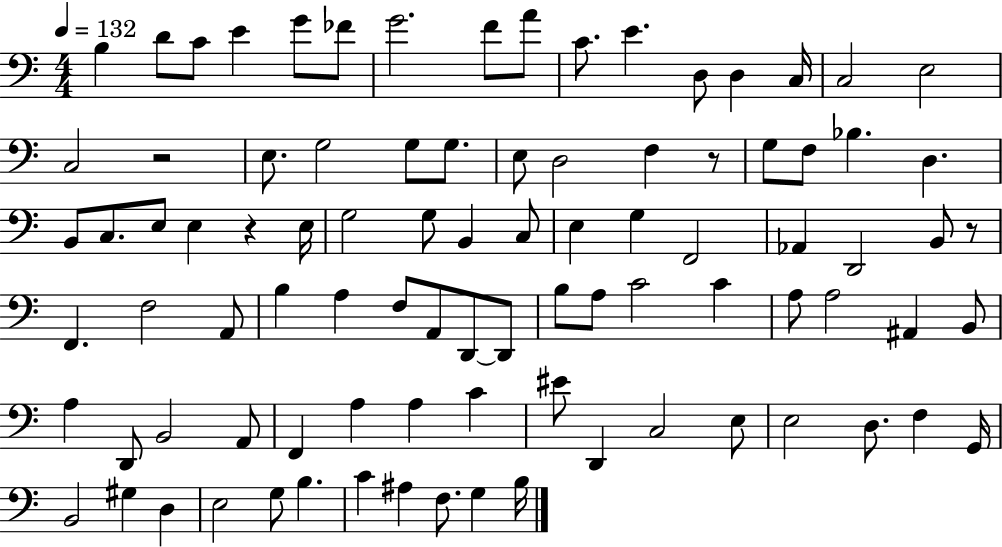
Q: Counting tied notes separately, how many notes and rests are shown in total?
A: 91